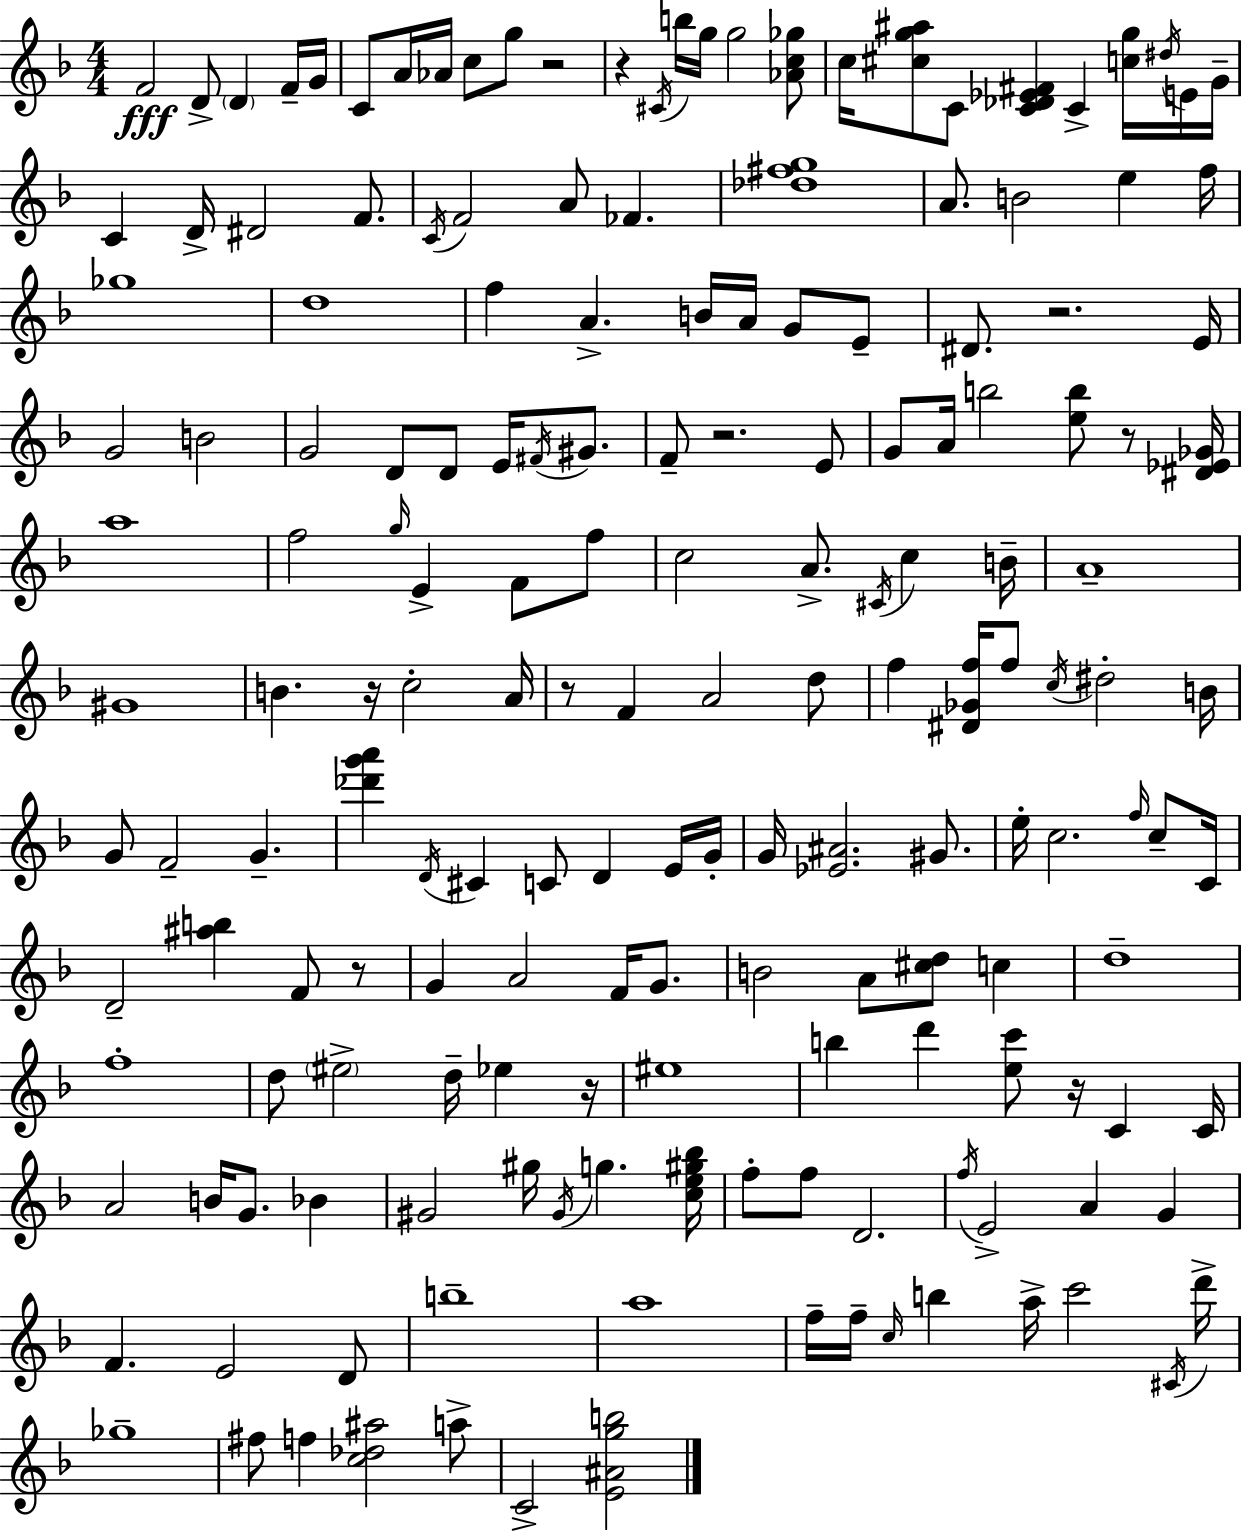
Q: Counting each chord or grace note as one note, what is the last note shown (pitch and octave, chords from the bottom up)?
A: [E4,A#4,G5,B5]